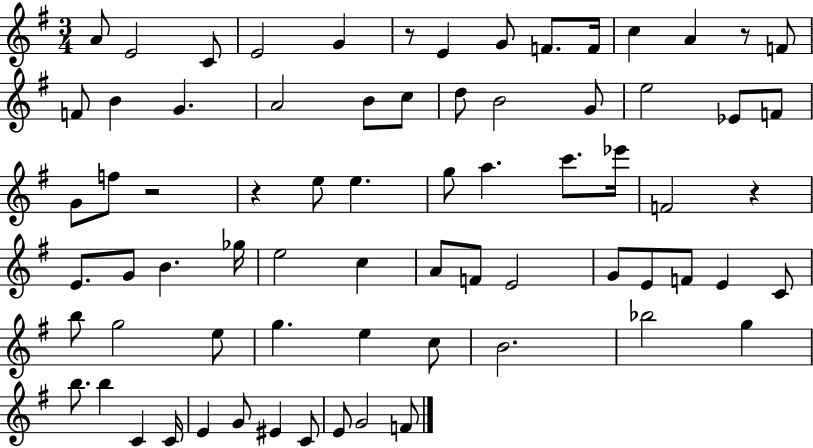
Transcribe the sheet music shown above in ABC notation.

X:1
T:
M:3/4
L:1/8
K:G
A E4 C | E4 G2 | z E2 G =F3/2 =F/2 | c2 A2 z =F |
=F B2 G3 | A4 B c | d B4 G | e4 _E =F |
G =f z4 | z2 e e3 | g a3 c'3/2 _e'/2 | =F4 z2 |
E3/2 G B3 _g/2 | e4 c2 | A =F E4 | G E =F E2 C |
b g4 e | g3 e2 c | B6 | _b4 g2 |
b3/2 b2 C2 C/2 | E2 G ^E2 C | E G4 =F |]